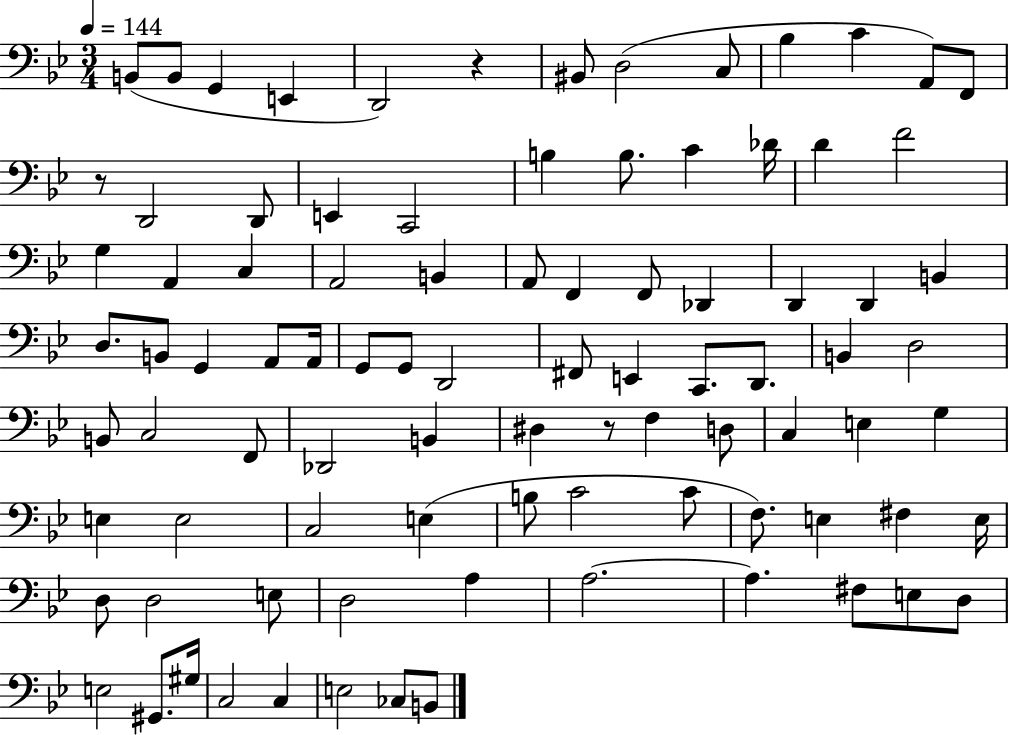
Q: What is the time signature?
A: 3/4